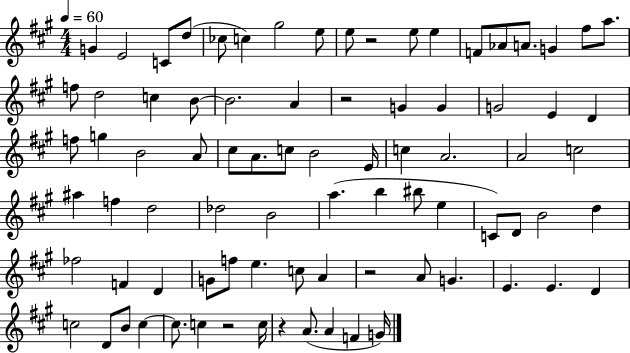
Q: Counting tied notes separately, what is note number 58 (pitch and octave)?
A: G4